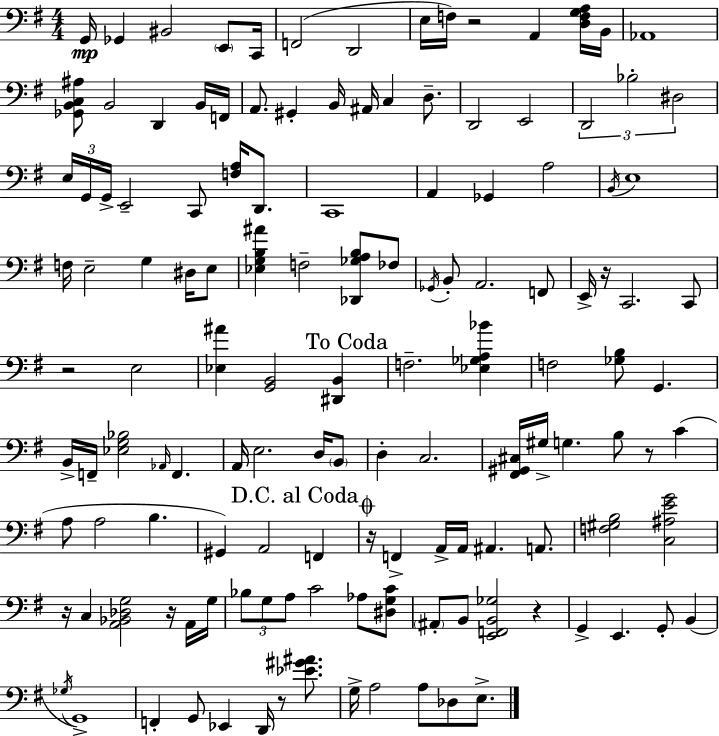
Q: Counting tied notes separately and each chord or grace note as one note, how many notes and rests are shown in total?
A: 134